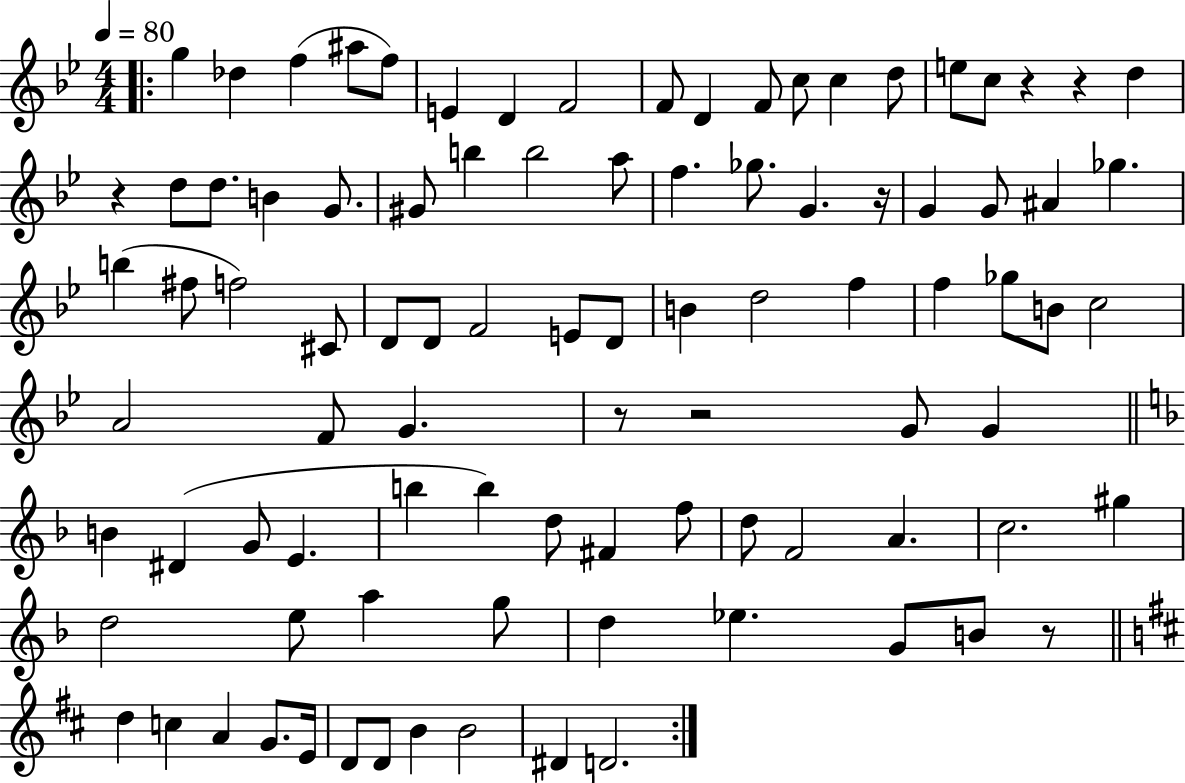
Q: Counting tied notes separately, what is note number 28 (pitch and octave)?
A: G4